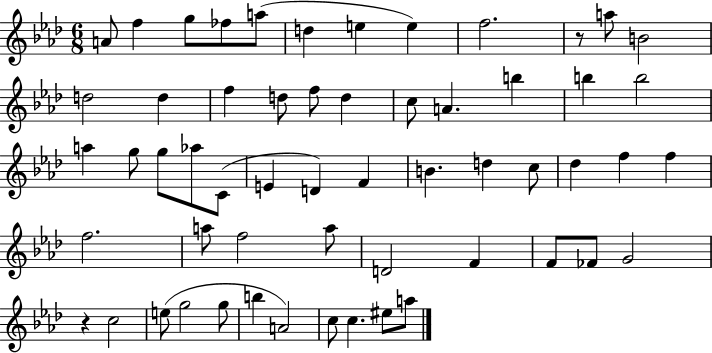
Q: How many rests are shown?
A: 2